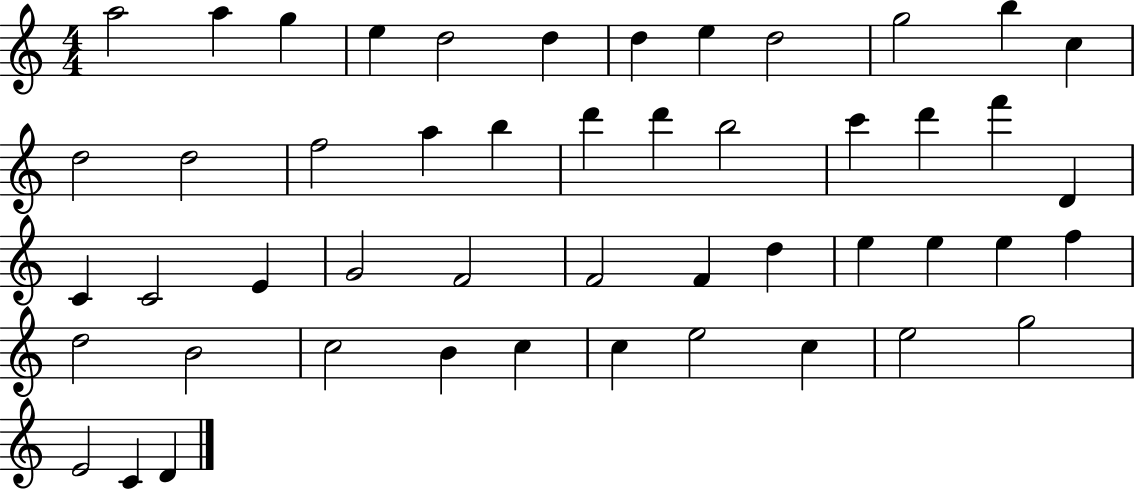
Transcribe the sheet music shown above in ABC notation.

X:1
T:
M:4/4
L:1/8
K:C
a4 a2 g2 | e2 d4 d2 | d2 e2 d4 | g4 b2 c2 |
d4 d4 | f4 a2 b2 | d'2 d'2 b4 | c'2 d'2 f'2 D2 |
C2 C4 E2 | G4 F4 | F4 F2 d2 | e2 e2 e2 f2 |
d4 B4 | c4 B2 c2 | c2 e4 c2 | e4 g4 |
E4 C2 D2 |]